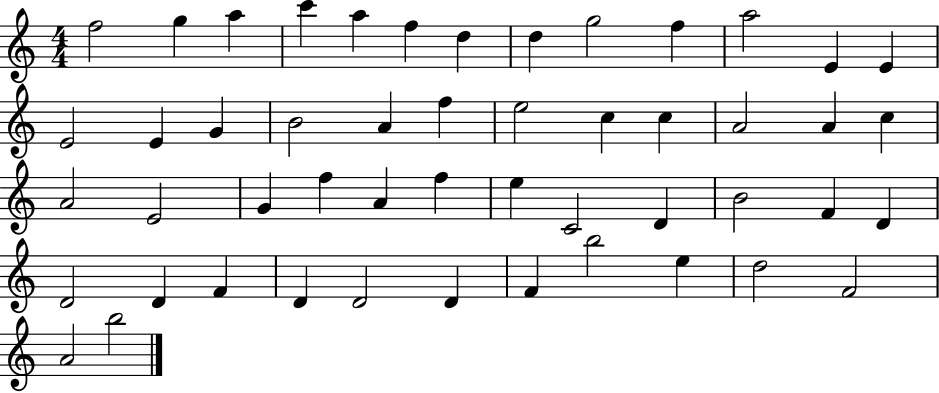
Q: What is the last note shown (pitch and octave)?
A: B5